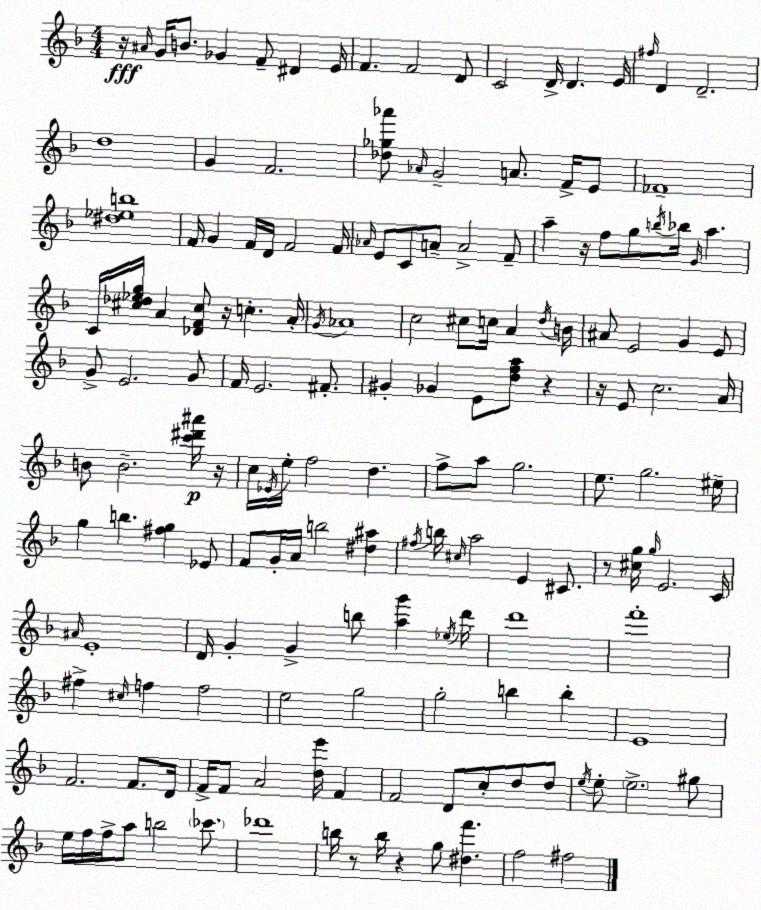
X:1
T:
M:4/4
L:1/8
K:F
!fff!z/2 {^A/2} G/2 =B3/2 _G2 !tenuto!F ^D2 E/2 | F3 F4 D | C4 !accent!D/2 D3 E/2 | {^f/2} D2 !tenuto!D6 |
d8 | G2 F6 | [_d_g_a'] {_A/2} !tenuto!=G4 =A3/2 !accent!F/2 E | !tenuto!_F8 |
[^d_e=b]8 | F/2 G2 F/2 D/2 F4 F/2 | {_A/2} E C !tenuto!=A !accent!=A4 !tenuto!F | !tenuto!a2 z/2 f g {/=b/2} _b/2 {G/2} a3 |
C/2 [^c_d_eg]/2 A2 [_DF^c] z/2 .=c3 .A/2 | {/G/2} _A8 | c4 ^c =c/2 A2 {/d/2} =B/2 | ^A E4 G2 E |
!accent!G E6 G | F/2 E6 .^F3/2 | .^G2 _G2 E [dfa] z2 | z/2 E c6 A/2 |
=B !tenuto!=B6 !p![c'^d'^a']/2 z/2 | c/2 {/_E/2} .=e/2 f4 d3 | !accent!f a g6 | e3/2 g6 !tenuto!^e/2 |
g2 =b3 [^fg]2 _E | F .G/2 A/2 =b4 [^d^a]2 | {/^f/2} =b/2 {^c/2} a4 E2 ^C3/2 | z [^cg]/2 {g/2} E6 =C/2 |
{^A/2} .E8 | D/2 .G2 !accent!G2 =b [ag']2 {/_e/2} d'/2 | d'8 | .f'8 |
!accent!^f2 {^c/2} =f2 =f4 | e4 g4 | .g4 =b2 .=b2 | E8 |
F6 F3/2 D/2 | !accent!F/2 F A4 [de']/2 F2 | F4 D .c d d | {/e/2} .e !accent!e6 ^g |
e/2 f/2 !accent!f/2 a =b4 _c'3/2 | _d'8 | =b/2 z =b/2 z2 g [^df']3 | f4 ^f4 |]